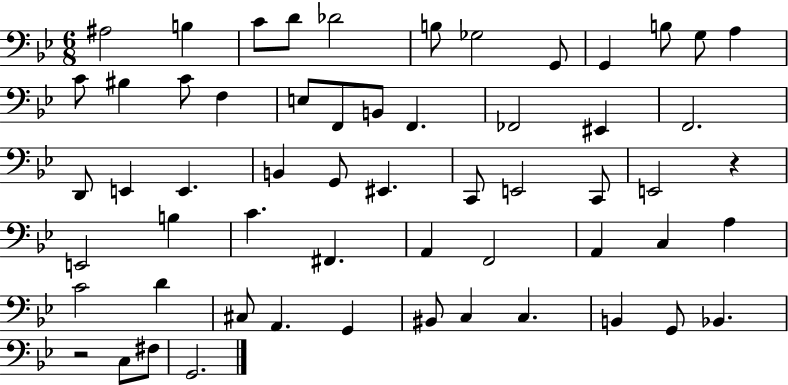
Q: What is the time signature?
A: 6/8